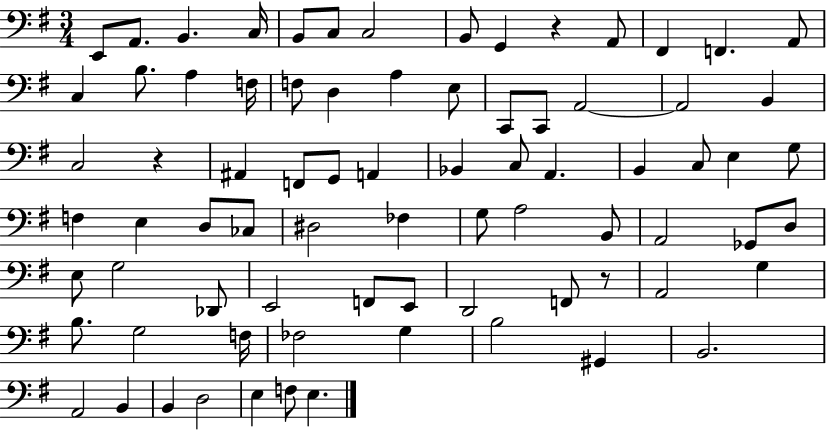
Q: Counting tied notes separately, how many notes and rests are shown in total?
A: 78